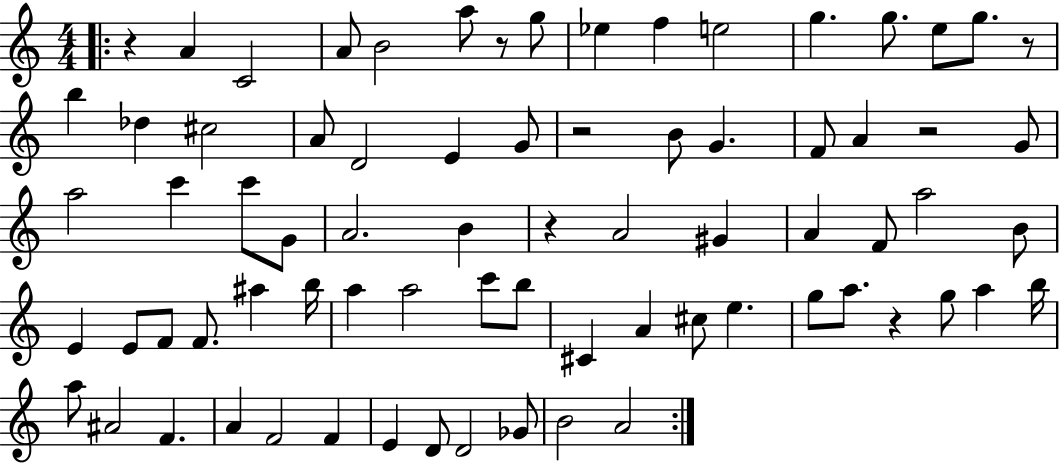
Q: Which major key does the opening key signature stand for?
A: C major